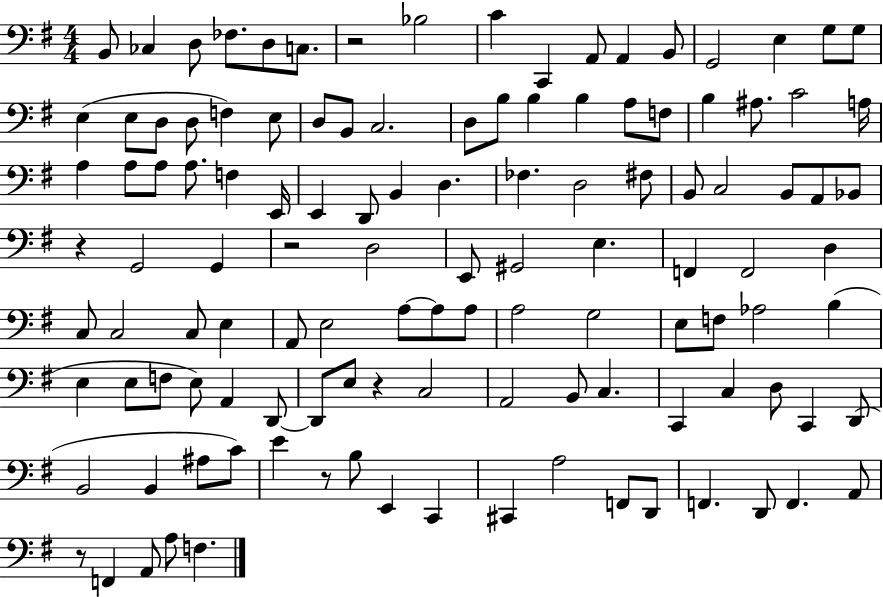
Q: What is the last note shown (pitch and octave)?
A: F3